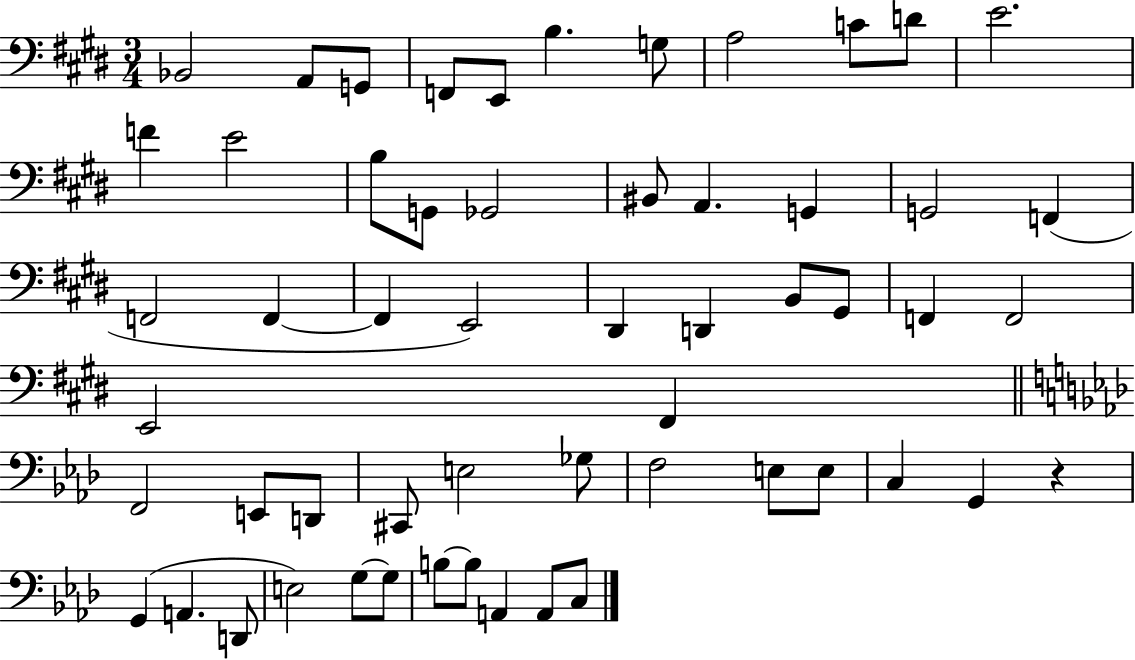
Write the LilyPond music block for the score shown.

{
  \clef bass
  \numericTimeSignature
  \time 3/4
  \key e \major
  bes,2 a,8 g,8 | f,8 e,8 b4. g8 | a2 c'8 d'8 | e'2. | \break f'4 e'2 | b8 g,8 ges,2 | bis,8 a,4. g,4 | g,2 f,4( | \break f,2 f,4~ | f,4 e,2) | dis,4 d,4 b,8 gis,8 | f,4 f,2 | \break e,2 fis,4 | \bar "||" \break \key aes \major f,2 e,8 d,8 | cis,8 e2 ges8 | f2 e8 e8 | c4 g,4 r4 | \break g,4( a,4. d,8 | e2) g8~ g8 | b8~ b8 a,4 a,8 c8 | \bar "|."
}